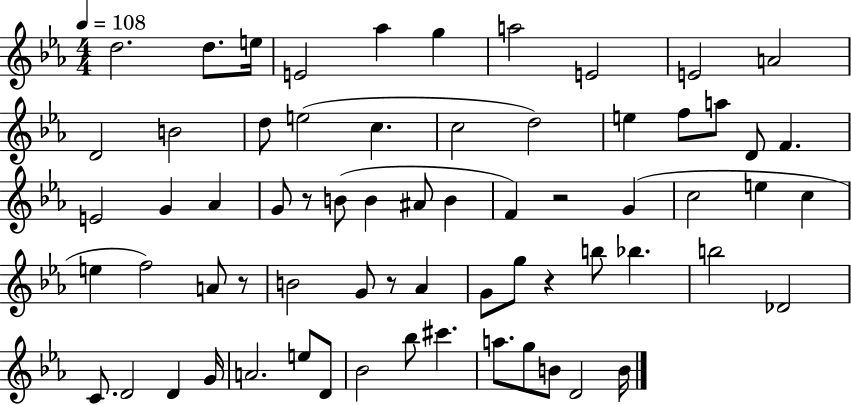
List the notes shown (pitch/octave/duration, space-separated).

D5/h. D5/e. E5/s E4/h Ab5/q G5/q A5/h E4/h E4/h A4/h D4/h B4/h D5/e E5/h C5/q. C5/h D5/h E5/q F5/e A5/e D4/e F4/q. E4/h G4/q Ab4/q G4/e R/e B4/e B4/q A#4/e B4/q F4/q R/h G4/q C5/h E5/q C5/q E5/q F5/h A4/e R/e B4/h G4/e R/e Ab4/q G4/e G5/e R/q B5/e Bb5/q. B5/h Db4/h C4/e. D4/h D4/q G4/s A4/h. E5/e D4/e Bb4/h Bb5/e C#6/q. A5/e. G5/e B4/e D4/h B4/s